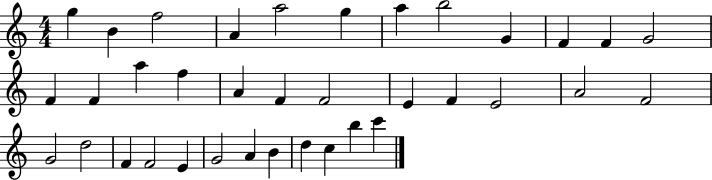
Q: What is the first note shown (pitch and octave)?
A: G5